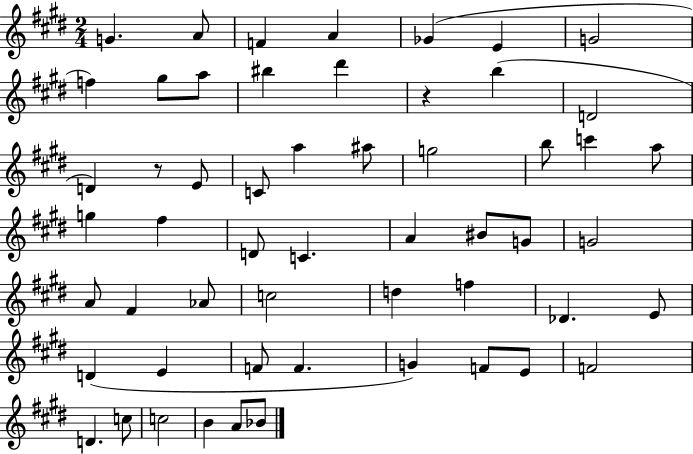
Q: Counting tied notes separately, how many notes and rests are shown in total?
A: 55